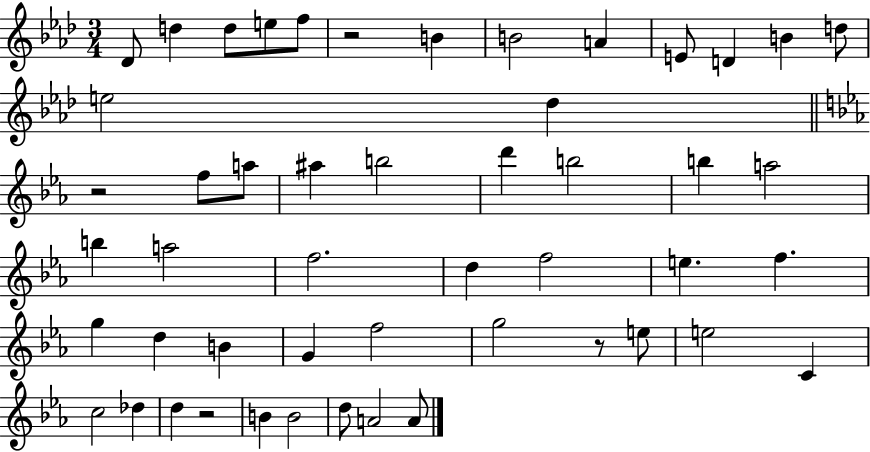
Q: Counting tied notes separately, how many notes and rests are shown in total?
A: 50